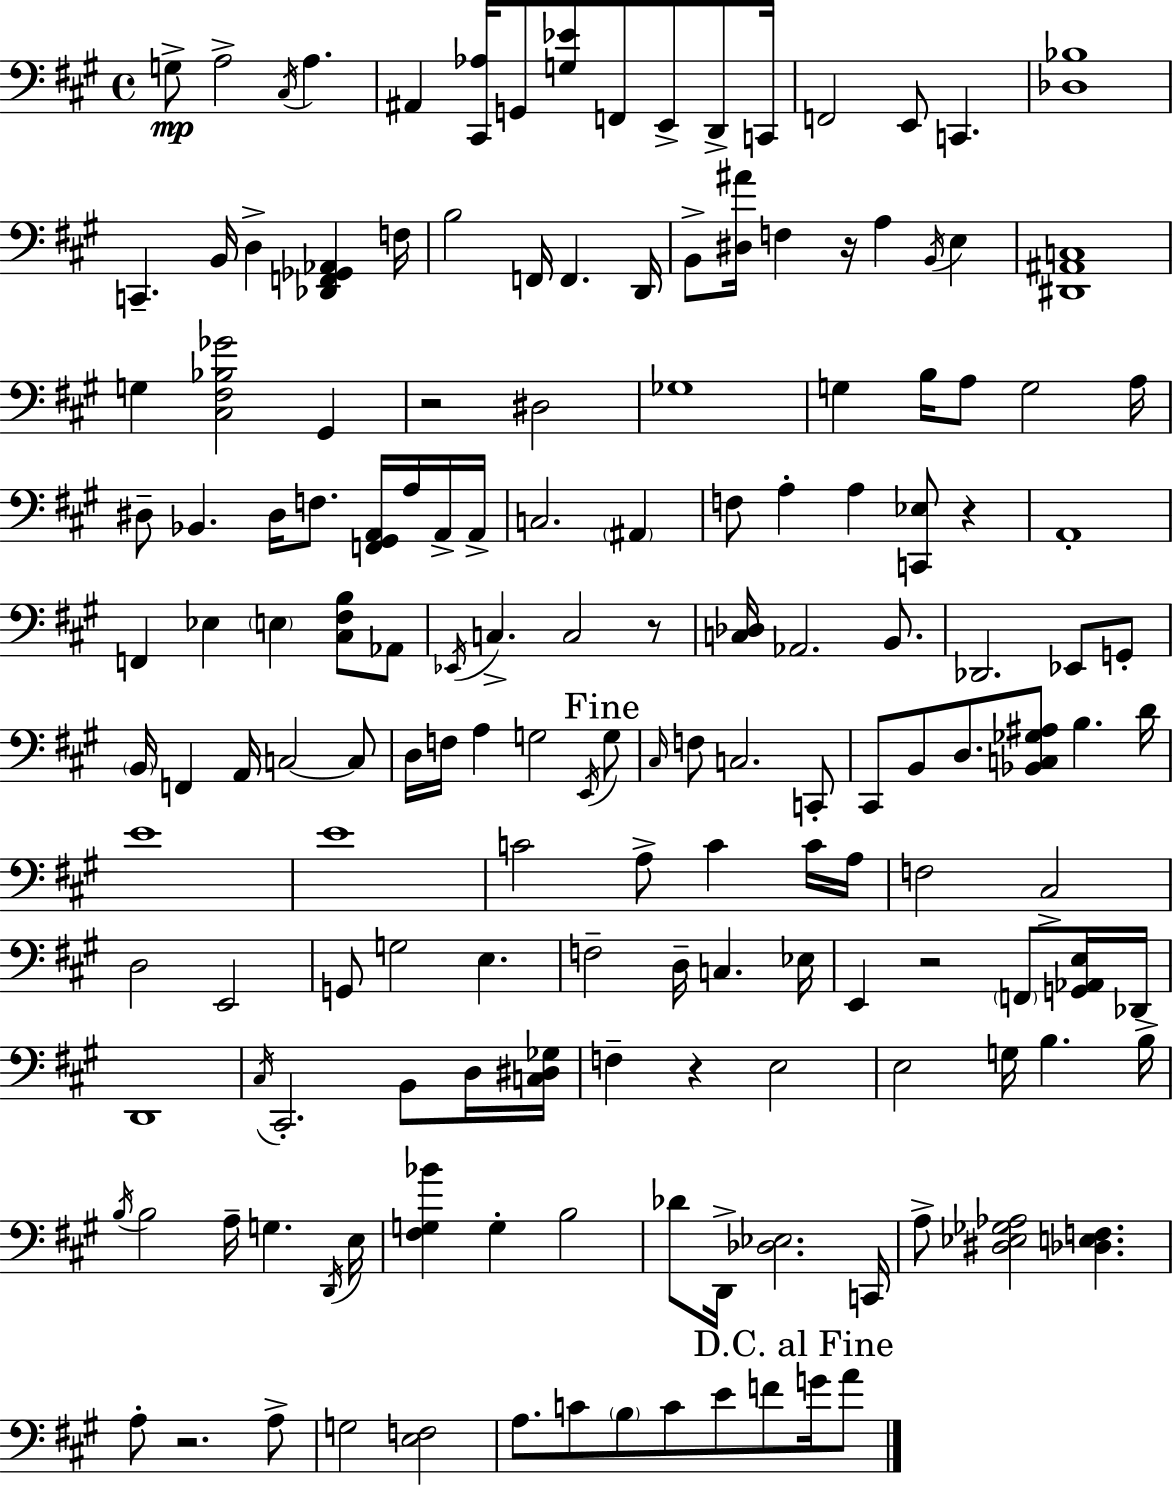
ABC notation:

X:1
T:
M:C
L:1/8
K:A clef=bass
!mp!!accent!=G, !accent!A,4 {/C,/2} A,3 | ^A,,2 [C,,_A,]/2 =G,, [=G,_E] =F,, !accent!=E,, !accent!D,, =C,,/2 | =F,,4 E,, =C,,3 | [_D,_B,]8 |
!tenuto!=C,,3 B,,/2 !accent!D,2 [_D,,=F,,_G,,_A,,]2 =F,/2 | B,4 =F,,/2 =F,,3 D,,/2 | !accent!B,, [^D,^A]/2 =F,2 z/2 =A,2 {/B,,/2} E,2 | [^D,,^A,,=C,]8 |
=G,2 [C,F,_B,_G]4 ^G,,2 | z4 ^D,4 | _G,8 | =G,2 B,/2 A, =G,4 A,/2 |
!tenuto!^D, _B,,3 ^D,/2 =F,3/2 [=F,,G,,A,,]/2 A,/2 !accent!A,,/2 !accent!A,,/2 | =C,6 ^A,,2 | =F, .A,2 A,2 [=C,,_E,] z2 | .A,,8 |
=F,,2 _E,2 =E,2 [C,^F,B,] _A,, | {/_E,,/2} !accent!=C,3 =C,4 z | [=C,_D,]/2 _A,,6 B,,3/2 | _D,,6 _E,, .=G,, |
B,,/2 =F,,2 A,,/2 =C,4- =C, | D,/2 =F,/2 A,2 =G,4 {/E,,/2} =G, "^Fine"| {C,/2} =F, =C,6 .=C,, | C,, B,, D,3/2 [_B,,=C,_G,^A,] =B,3 D/2 |
E8 | E8 | =C4 !accent!A, =C2 =C/2 A,/2 | =F,4 !accent!C,4 |
D,4 E,,4 | =G,, =G,4 E,3 | !tenuto!=F,4 !tenuto!D,/2 =C,3 _E,/2 | E,,2 z4 =F,, [=G,,_A,,E,]/2 _D,,/2 |
D,,8 | {/C,/2} .C,,6 B,, D,/2 [=C,^D,_G,]/2 | !tenuto!=F,2 z2 E,4 | E,4 =G,/2 B,3 !accent!B,/2 |
{/B,/2} B,4 !tenuto!A,/2 =G,3 {/D,,/2} E,/2 | [F,=G,_B]2 .=G,2 =B,4 | _D !accent!=D,,/2 [_D,_E,]6 =C,,/2 | !accent!A, [^D,_E,_G,_A,]4 [_D,=E,=F,]3 |
.A, z6 !accent!A, | =G,4 [E,=F,]4 | A,3/2 =C B, =C E =F =G/2 A "^D.C. al Fine"|]